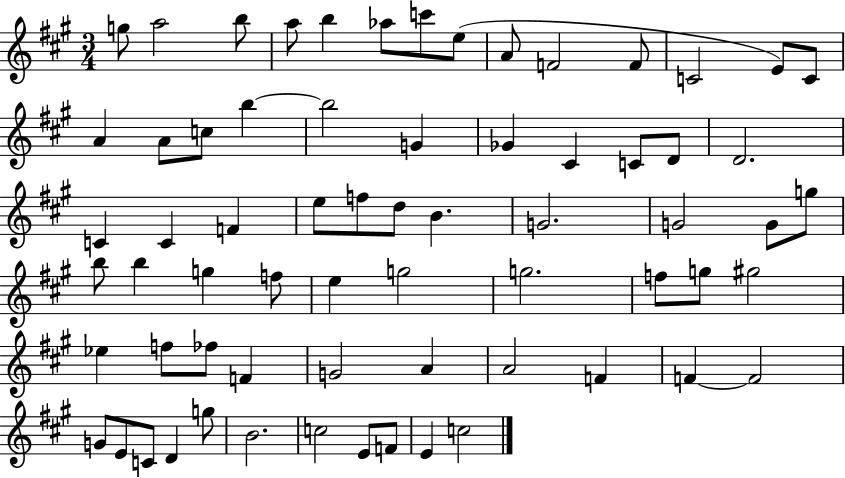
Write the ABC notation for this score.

X:1
T:
M:3/4
L:1/8
K:A
=g a4 b | a b2 _a =c' (e | A =F4 =F | =C4 E) =C |
A2 A =c b2- | b4 =G2 | _G2 C2 =C D | D6 |
=C2 =C2 =F2 | e =f d B3 | =G6 | =G4 =G =g |
b b2 =g2 =f | e2 =g4 | =g6 | =f =g ^g4 |
_e2 =f _f =F2 | =G4 A2 | A4 =F2 | =F2- =F4 |
=G E =C D2 =g | B6 | =c4 E =F | E2 =c4 |]